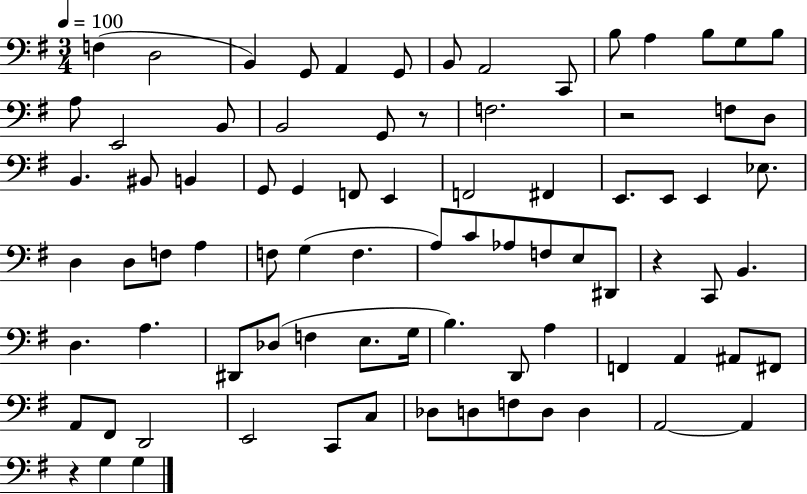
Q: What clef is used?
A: bass